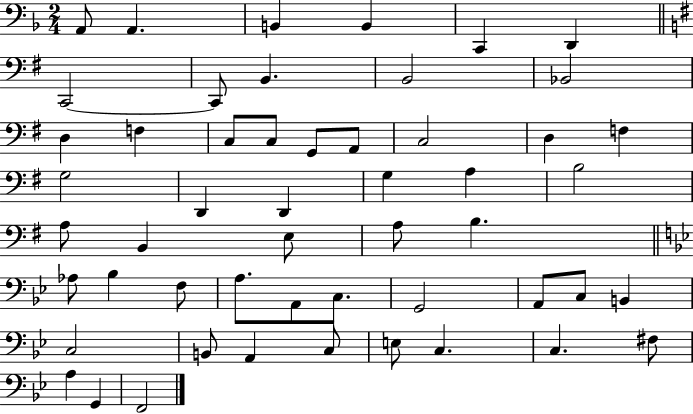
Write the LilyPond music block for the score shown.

{
  \clef bass
  \numericTimeSignature
  \time 2/4
  \key f \major
  a,8 a,4. | b,4 b,4 | c,4 d,4 | \bar "||" \break \key g \major c,2~ | c,8 b,4. | b,2 | bes,2 | \break d4 f4 | c8 c8 g,8 a,8 | c2 | d4 f4 | \break g2 | d,4 d,4 | g4 a4 | b2 | \break a8 b,4 e8 | a8 b4. | \bar "||" \break \key bes \major aes8 bes4 f8 | a8. a,8 c8. | g,2 | a,8 c8 b,4 | \break c2 | b,8 a,4 c8 | e8 c4. | c4. fis8 | \break a4 g,4 | f,2 | \bar "|."
}